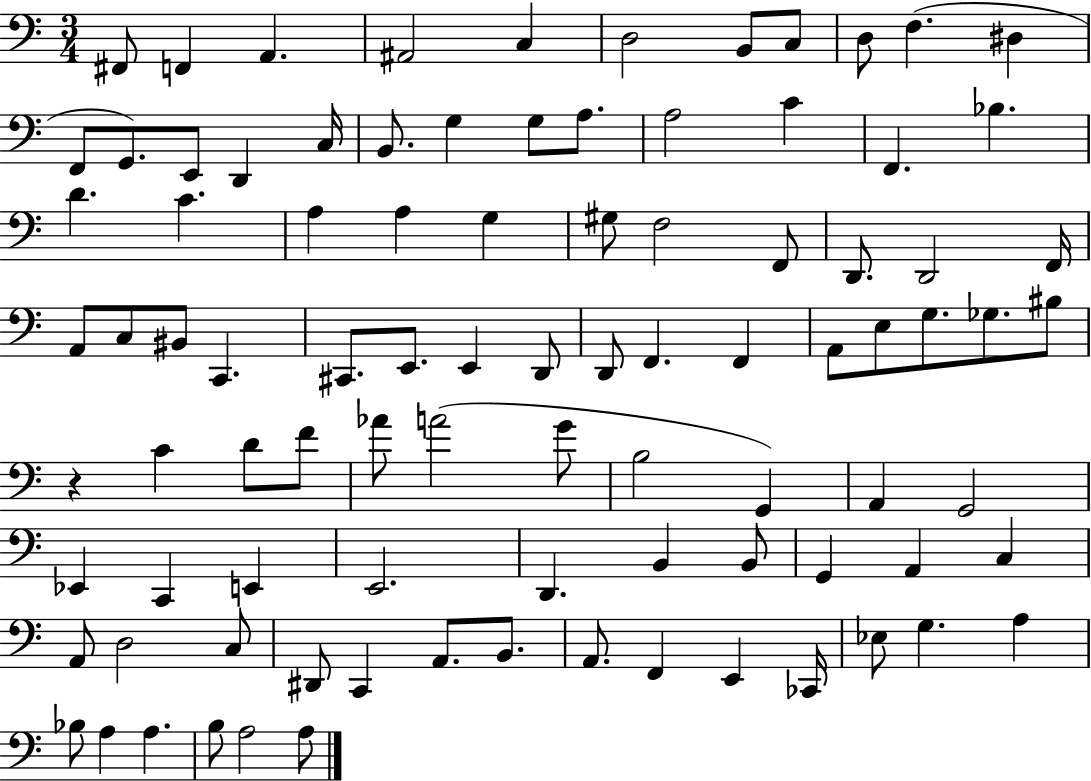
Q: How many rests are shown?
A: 1